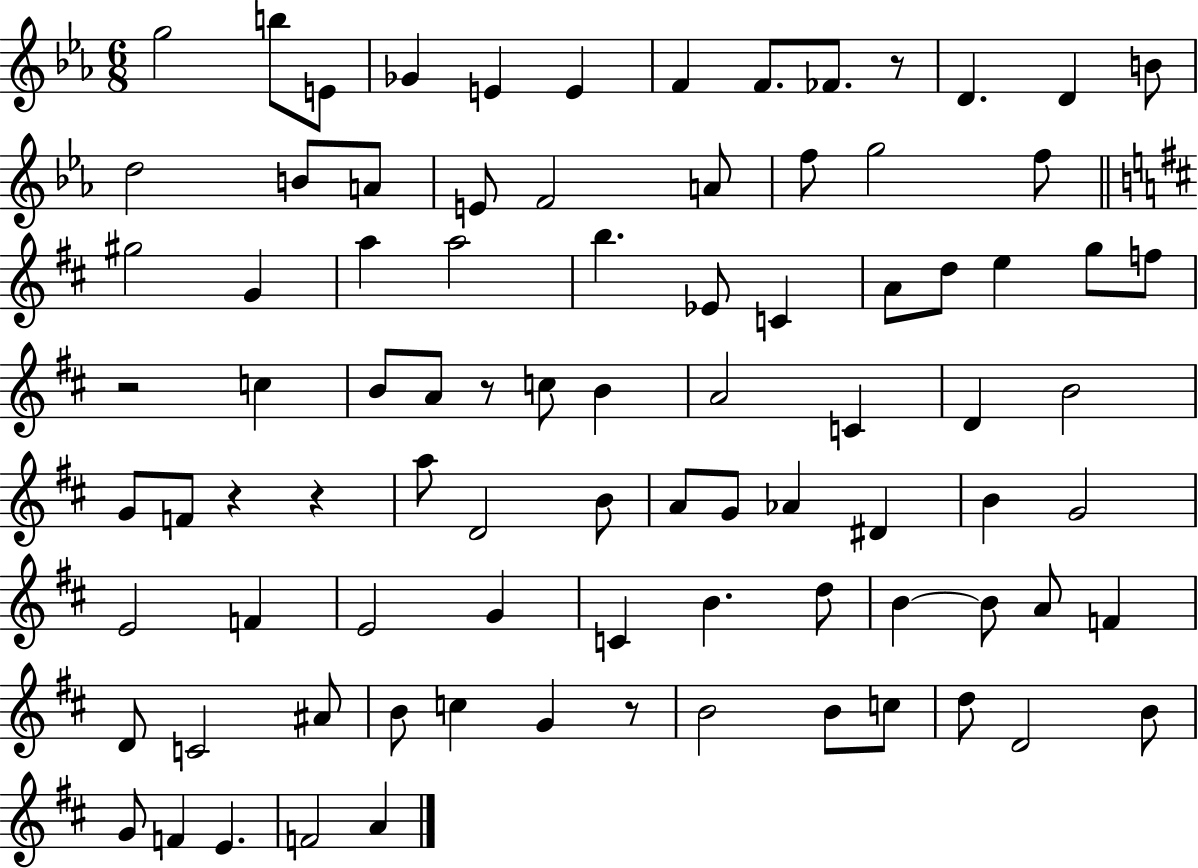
X:1
T:
M:6/8
L:1/8
K:Eb
g4 =b =E | _G2 =E2 =E2 | F2 F3/2 _F3/2 z | D3 D2 =B |
d4 =B =A | =E F4 =A | f g4 f ||
K:Bm
^g4 =G2 | a2 a4 | b3 _E =C2 | A d e2 g =f |
z4 =c2 | B A z =c B2 | A4 =C2 | D2 B4 |
G =F z2 z2 | a D4 B | A G _A2 ^D2 | B2 G4 |
E4 =F2 | E4 G2 | =C2 B3 d | B2- B A =F2 |
D =C4 ^A | B =c2 G2 z | B4 B =c | d D4 B |
G =F2 E3 | =F4 A2 |]